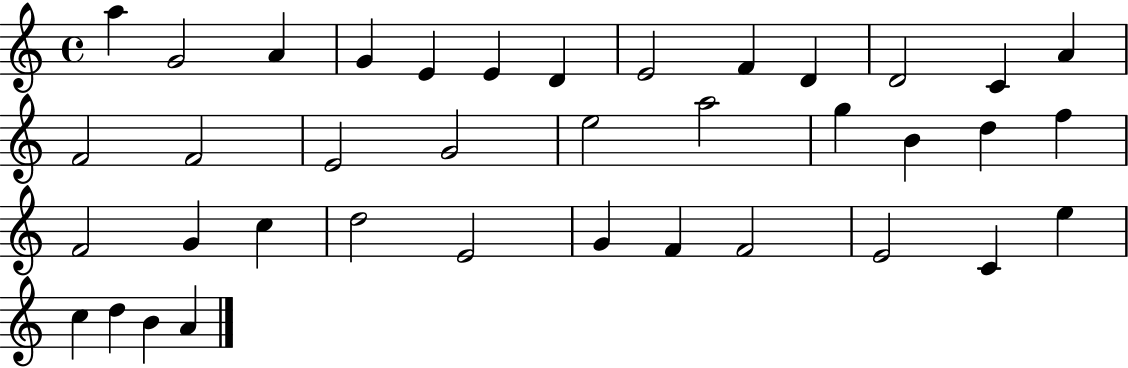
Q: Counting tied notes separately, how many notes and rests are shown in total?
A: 38